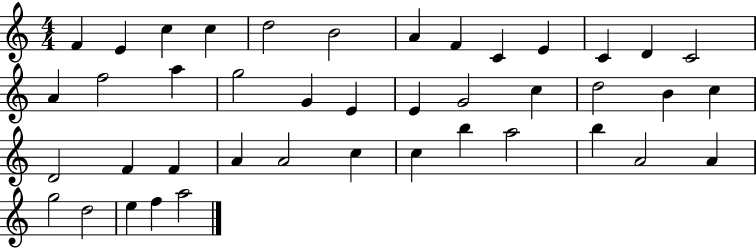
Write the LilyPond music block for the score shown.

{
  \clef treble
  \numericTimeSignature
  \time 4/4
  \key c \major
  f'4 e'4 c''4 c''4 | d''2 b'2 | a'4 f'4 c'4 e'4 | c'4 d'4 c'2 | \break a'4 f''2 a''4 | g''2 g'4 e'4 | e'4 g'2 c''4 | d''2 b'4 c''4 | \break d'2 f'4 f'4 | a'4 a'2 c''4 | c''4 b''4 a''2 | b''4 a'2 a'4 | \break g''2 d''2 | e''4 f''4 a''2 | \bar "|."
}